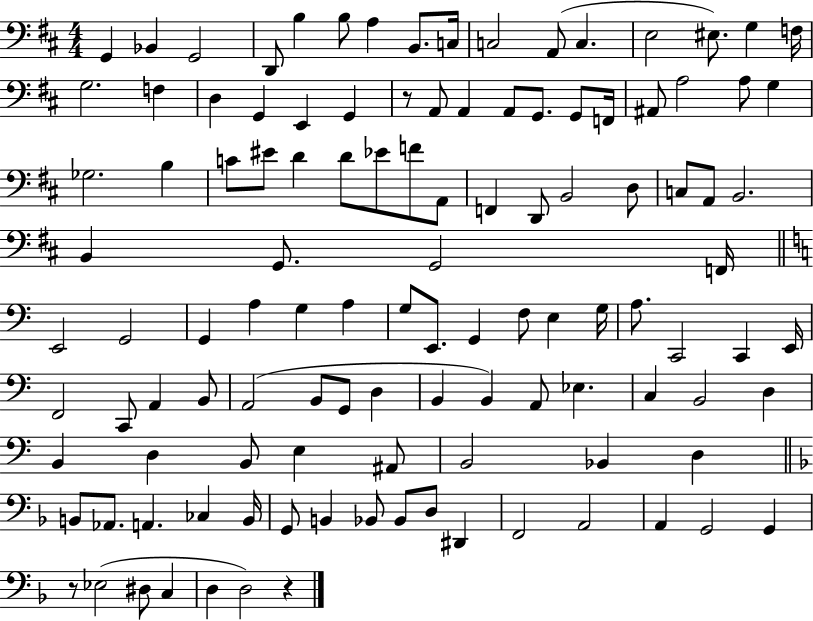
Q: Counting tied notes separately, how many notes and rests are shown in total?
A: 115